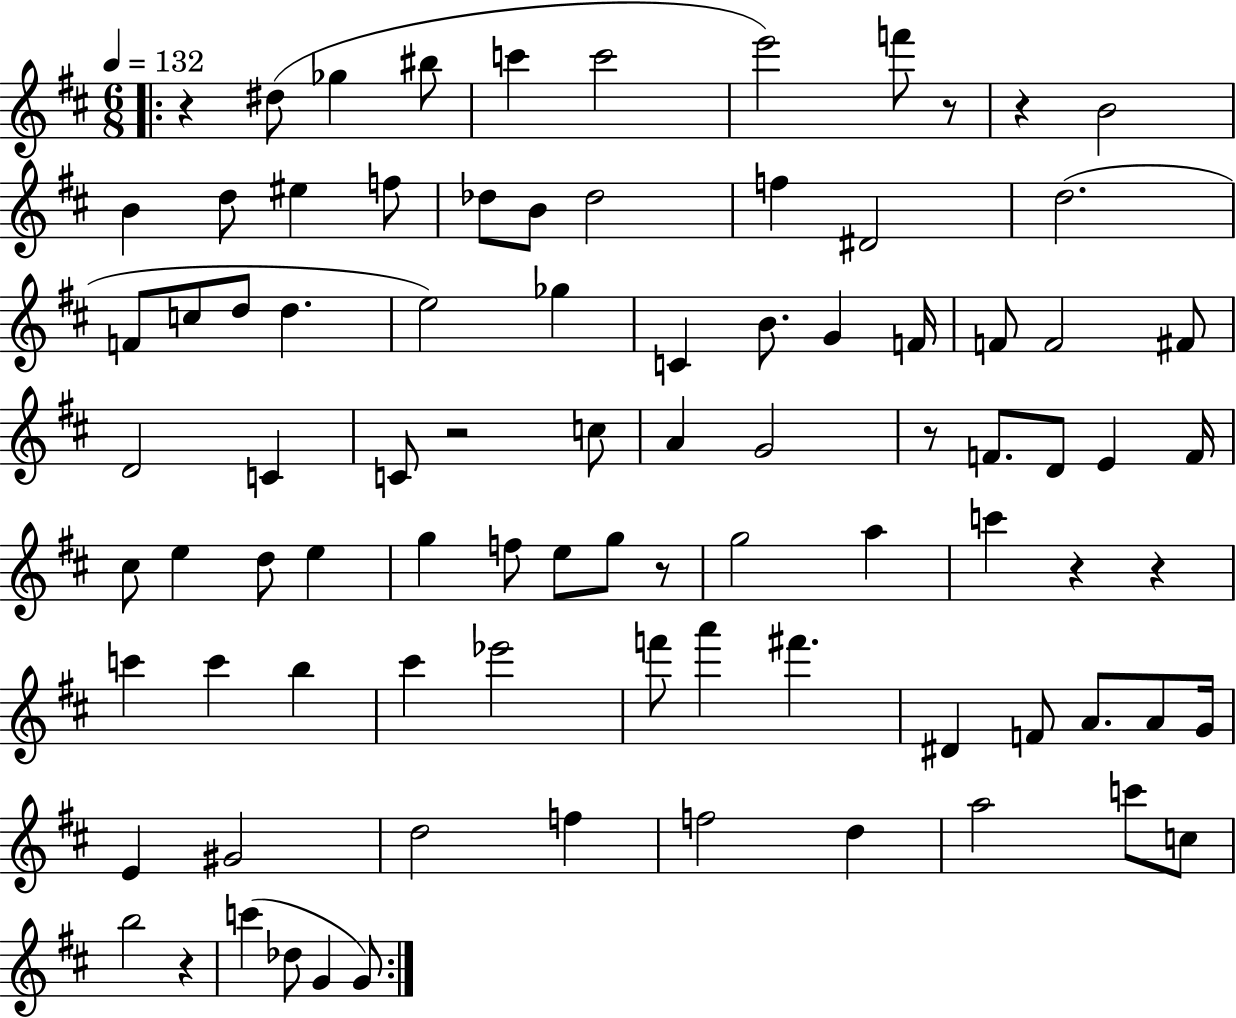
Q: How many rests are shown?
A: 9